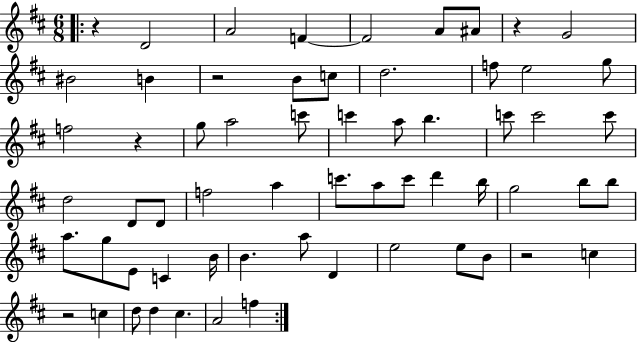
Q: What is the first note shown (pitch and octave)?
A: D4